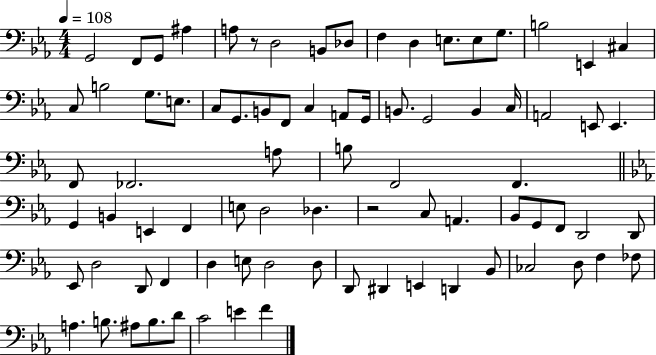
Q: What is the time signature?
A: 4/4